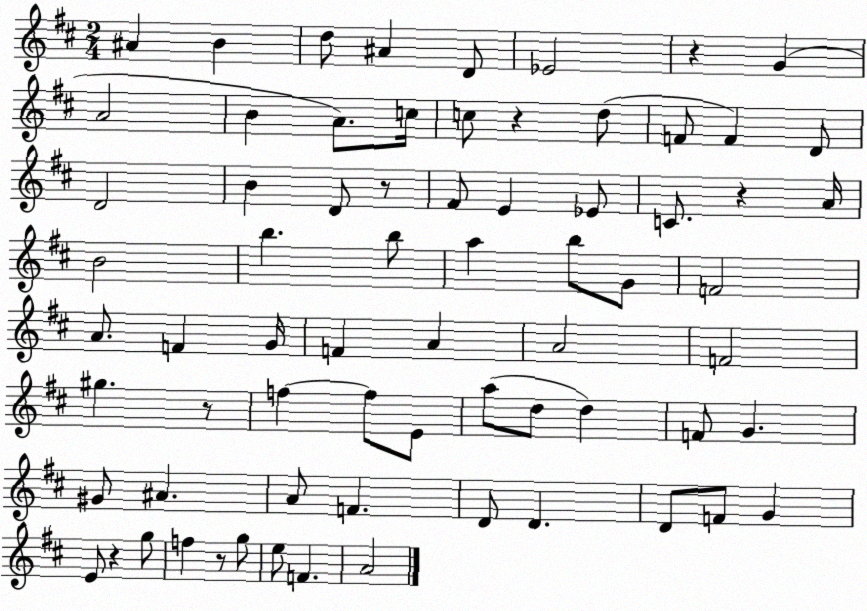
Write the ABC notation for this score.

X:1
T:
M:2/4
L:1/8
K:D
^A2 B2 | d ^A2 D | _E4 | z2 (G2 |
A4 | B2 A3/2) =c/2 | =c z2 (d | =F =F2) D |
D4 | B2 D z | F E2 _E | =C3/2 z2 A/2 |
B4 | b3 b | a2 b G | =F4 |
A3/2 =F2 G/2 | =F2 A2 | A4 | =F4 |
^g3 z | =f2- =f E | (a d d2) | =F G3 |
^G ^A3 | A =F3 | D D3 | D =F G2 |
E z2 g | =f2 z g | e =F3 | A4 |]